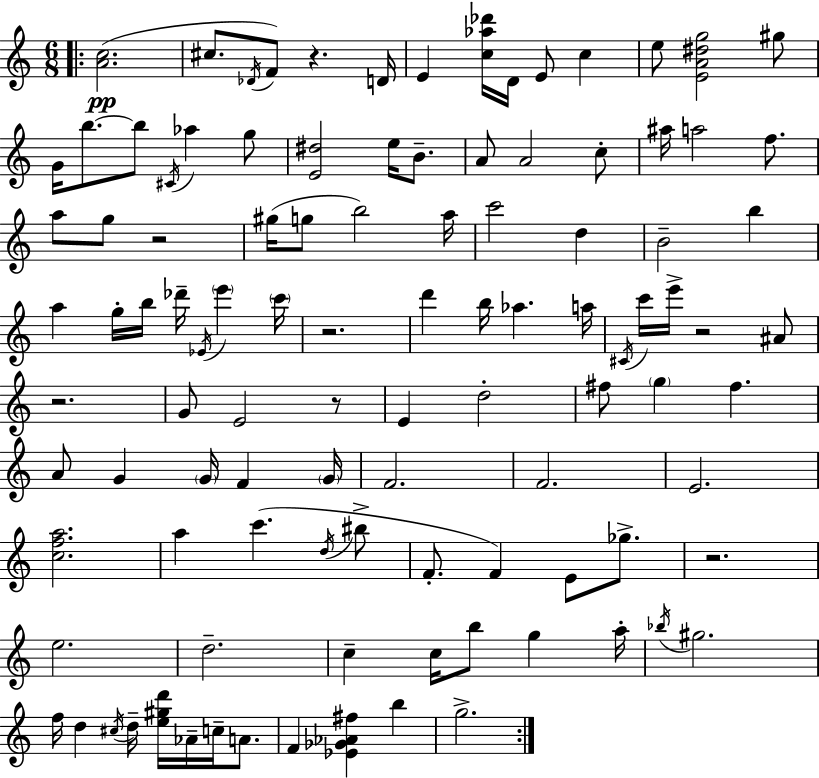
{
  \clef treble
  \numericTimeSignature
  \time 6/8
  \key c \major
  \repeat volta 2 { \bar ".|:" <a' c''>2.(\pp | cis''8. \acciaccatura { des'16 } f'8) r4. d'16 | e'4 <c'' aes'' des'''>16 d'16 e'8 c''4 | e''8 <e' a' dis'' g''>2 gis''8 | \break g'16 b''8.~ b''8 \acciaccatura { cis'16 } aes''4 g''8 | <e' dis''>2 e''16 b'8.-- | a'8 a'2 c''8-. | ais''16 a''2 f''8. | \break a''8 g''8 r2 | gis''16( g''8 b''2) a''16 | c'''2 d''4 | b'2-- b''4 | \break a''4 g''16-. b''16 des'''16-- \acciaccatura { ees'16 } \parenthesize e'''4 \parenthesize c'''16 | r2. | d'''4 b''16 aes''4. a''16 | \acciaccatura { cis'16 } c'''16 e'''16-> r2 ais'8 | \break r2. | g'8 e'2 r8 | e'4 d''2-. | fis''8 \parenthesize g''4 fis''4. | \break a'8 g'4 \parenthesize g'16 f'4 \parenthesize g'16 | f'2. | f'2. | e'2. | \break <c'' f'' a''>2. | a''4 c'''4.( \acciaccatura { d''16 } bis''8-> | f'8.-. f'4) e'8 ges''8.-> | r2. | \break e''2. | d''2.-- | c''4-- c''16 b''8 g''4 a''16-. | \acciaccatura { bes''16 } gis''2. | \break f''16 d''4 \acciaccatura { cis''16 } d''16-- <e'' gis'' d'''>16 aes'16-- c''16-- a'8. | f'4 <ees' ges' aes' fis''>4 b''4 | g''2.-> | }
}